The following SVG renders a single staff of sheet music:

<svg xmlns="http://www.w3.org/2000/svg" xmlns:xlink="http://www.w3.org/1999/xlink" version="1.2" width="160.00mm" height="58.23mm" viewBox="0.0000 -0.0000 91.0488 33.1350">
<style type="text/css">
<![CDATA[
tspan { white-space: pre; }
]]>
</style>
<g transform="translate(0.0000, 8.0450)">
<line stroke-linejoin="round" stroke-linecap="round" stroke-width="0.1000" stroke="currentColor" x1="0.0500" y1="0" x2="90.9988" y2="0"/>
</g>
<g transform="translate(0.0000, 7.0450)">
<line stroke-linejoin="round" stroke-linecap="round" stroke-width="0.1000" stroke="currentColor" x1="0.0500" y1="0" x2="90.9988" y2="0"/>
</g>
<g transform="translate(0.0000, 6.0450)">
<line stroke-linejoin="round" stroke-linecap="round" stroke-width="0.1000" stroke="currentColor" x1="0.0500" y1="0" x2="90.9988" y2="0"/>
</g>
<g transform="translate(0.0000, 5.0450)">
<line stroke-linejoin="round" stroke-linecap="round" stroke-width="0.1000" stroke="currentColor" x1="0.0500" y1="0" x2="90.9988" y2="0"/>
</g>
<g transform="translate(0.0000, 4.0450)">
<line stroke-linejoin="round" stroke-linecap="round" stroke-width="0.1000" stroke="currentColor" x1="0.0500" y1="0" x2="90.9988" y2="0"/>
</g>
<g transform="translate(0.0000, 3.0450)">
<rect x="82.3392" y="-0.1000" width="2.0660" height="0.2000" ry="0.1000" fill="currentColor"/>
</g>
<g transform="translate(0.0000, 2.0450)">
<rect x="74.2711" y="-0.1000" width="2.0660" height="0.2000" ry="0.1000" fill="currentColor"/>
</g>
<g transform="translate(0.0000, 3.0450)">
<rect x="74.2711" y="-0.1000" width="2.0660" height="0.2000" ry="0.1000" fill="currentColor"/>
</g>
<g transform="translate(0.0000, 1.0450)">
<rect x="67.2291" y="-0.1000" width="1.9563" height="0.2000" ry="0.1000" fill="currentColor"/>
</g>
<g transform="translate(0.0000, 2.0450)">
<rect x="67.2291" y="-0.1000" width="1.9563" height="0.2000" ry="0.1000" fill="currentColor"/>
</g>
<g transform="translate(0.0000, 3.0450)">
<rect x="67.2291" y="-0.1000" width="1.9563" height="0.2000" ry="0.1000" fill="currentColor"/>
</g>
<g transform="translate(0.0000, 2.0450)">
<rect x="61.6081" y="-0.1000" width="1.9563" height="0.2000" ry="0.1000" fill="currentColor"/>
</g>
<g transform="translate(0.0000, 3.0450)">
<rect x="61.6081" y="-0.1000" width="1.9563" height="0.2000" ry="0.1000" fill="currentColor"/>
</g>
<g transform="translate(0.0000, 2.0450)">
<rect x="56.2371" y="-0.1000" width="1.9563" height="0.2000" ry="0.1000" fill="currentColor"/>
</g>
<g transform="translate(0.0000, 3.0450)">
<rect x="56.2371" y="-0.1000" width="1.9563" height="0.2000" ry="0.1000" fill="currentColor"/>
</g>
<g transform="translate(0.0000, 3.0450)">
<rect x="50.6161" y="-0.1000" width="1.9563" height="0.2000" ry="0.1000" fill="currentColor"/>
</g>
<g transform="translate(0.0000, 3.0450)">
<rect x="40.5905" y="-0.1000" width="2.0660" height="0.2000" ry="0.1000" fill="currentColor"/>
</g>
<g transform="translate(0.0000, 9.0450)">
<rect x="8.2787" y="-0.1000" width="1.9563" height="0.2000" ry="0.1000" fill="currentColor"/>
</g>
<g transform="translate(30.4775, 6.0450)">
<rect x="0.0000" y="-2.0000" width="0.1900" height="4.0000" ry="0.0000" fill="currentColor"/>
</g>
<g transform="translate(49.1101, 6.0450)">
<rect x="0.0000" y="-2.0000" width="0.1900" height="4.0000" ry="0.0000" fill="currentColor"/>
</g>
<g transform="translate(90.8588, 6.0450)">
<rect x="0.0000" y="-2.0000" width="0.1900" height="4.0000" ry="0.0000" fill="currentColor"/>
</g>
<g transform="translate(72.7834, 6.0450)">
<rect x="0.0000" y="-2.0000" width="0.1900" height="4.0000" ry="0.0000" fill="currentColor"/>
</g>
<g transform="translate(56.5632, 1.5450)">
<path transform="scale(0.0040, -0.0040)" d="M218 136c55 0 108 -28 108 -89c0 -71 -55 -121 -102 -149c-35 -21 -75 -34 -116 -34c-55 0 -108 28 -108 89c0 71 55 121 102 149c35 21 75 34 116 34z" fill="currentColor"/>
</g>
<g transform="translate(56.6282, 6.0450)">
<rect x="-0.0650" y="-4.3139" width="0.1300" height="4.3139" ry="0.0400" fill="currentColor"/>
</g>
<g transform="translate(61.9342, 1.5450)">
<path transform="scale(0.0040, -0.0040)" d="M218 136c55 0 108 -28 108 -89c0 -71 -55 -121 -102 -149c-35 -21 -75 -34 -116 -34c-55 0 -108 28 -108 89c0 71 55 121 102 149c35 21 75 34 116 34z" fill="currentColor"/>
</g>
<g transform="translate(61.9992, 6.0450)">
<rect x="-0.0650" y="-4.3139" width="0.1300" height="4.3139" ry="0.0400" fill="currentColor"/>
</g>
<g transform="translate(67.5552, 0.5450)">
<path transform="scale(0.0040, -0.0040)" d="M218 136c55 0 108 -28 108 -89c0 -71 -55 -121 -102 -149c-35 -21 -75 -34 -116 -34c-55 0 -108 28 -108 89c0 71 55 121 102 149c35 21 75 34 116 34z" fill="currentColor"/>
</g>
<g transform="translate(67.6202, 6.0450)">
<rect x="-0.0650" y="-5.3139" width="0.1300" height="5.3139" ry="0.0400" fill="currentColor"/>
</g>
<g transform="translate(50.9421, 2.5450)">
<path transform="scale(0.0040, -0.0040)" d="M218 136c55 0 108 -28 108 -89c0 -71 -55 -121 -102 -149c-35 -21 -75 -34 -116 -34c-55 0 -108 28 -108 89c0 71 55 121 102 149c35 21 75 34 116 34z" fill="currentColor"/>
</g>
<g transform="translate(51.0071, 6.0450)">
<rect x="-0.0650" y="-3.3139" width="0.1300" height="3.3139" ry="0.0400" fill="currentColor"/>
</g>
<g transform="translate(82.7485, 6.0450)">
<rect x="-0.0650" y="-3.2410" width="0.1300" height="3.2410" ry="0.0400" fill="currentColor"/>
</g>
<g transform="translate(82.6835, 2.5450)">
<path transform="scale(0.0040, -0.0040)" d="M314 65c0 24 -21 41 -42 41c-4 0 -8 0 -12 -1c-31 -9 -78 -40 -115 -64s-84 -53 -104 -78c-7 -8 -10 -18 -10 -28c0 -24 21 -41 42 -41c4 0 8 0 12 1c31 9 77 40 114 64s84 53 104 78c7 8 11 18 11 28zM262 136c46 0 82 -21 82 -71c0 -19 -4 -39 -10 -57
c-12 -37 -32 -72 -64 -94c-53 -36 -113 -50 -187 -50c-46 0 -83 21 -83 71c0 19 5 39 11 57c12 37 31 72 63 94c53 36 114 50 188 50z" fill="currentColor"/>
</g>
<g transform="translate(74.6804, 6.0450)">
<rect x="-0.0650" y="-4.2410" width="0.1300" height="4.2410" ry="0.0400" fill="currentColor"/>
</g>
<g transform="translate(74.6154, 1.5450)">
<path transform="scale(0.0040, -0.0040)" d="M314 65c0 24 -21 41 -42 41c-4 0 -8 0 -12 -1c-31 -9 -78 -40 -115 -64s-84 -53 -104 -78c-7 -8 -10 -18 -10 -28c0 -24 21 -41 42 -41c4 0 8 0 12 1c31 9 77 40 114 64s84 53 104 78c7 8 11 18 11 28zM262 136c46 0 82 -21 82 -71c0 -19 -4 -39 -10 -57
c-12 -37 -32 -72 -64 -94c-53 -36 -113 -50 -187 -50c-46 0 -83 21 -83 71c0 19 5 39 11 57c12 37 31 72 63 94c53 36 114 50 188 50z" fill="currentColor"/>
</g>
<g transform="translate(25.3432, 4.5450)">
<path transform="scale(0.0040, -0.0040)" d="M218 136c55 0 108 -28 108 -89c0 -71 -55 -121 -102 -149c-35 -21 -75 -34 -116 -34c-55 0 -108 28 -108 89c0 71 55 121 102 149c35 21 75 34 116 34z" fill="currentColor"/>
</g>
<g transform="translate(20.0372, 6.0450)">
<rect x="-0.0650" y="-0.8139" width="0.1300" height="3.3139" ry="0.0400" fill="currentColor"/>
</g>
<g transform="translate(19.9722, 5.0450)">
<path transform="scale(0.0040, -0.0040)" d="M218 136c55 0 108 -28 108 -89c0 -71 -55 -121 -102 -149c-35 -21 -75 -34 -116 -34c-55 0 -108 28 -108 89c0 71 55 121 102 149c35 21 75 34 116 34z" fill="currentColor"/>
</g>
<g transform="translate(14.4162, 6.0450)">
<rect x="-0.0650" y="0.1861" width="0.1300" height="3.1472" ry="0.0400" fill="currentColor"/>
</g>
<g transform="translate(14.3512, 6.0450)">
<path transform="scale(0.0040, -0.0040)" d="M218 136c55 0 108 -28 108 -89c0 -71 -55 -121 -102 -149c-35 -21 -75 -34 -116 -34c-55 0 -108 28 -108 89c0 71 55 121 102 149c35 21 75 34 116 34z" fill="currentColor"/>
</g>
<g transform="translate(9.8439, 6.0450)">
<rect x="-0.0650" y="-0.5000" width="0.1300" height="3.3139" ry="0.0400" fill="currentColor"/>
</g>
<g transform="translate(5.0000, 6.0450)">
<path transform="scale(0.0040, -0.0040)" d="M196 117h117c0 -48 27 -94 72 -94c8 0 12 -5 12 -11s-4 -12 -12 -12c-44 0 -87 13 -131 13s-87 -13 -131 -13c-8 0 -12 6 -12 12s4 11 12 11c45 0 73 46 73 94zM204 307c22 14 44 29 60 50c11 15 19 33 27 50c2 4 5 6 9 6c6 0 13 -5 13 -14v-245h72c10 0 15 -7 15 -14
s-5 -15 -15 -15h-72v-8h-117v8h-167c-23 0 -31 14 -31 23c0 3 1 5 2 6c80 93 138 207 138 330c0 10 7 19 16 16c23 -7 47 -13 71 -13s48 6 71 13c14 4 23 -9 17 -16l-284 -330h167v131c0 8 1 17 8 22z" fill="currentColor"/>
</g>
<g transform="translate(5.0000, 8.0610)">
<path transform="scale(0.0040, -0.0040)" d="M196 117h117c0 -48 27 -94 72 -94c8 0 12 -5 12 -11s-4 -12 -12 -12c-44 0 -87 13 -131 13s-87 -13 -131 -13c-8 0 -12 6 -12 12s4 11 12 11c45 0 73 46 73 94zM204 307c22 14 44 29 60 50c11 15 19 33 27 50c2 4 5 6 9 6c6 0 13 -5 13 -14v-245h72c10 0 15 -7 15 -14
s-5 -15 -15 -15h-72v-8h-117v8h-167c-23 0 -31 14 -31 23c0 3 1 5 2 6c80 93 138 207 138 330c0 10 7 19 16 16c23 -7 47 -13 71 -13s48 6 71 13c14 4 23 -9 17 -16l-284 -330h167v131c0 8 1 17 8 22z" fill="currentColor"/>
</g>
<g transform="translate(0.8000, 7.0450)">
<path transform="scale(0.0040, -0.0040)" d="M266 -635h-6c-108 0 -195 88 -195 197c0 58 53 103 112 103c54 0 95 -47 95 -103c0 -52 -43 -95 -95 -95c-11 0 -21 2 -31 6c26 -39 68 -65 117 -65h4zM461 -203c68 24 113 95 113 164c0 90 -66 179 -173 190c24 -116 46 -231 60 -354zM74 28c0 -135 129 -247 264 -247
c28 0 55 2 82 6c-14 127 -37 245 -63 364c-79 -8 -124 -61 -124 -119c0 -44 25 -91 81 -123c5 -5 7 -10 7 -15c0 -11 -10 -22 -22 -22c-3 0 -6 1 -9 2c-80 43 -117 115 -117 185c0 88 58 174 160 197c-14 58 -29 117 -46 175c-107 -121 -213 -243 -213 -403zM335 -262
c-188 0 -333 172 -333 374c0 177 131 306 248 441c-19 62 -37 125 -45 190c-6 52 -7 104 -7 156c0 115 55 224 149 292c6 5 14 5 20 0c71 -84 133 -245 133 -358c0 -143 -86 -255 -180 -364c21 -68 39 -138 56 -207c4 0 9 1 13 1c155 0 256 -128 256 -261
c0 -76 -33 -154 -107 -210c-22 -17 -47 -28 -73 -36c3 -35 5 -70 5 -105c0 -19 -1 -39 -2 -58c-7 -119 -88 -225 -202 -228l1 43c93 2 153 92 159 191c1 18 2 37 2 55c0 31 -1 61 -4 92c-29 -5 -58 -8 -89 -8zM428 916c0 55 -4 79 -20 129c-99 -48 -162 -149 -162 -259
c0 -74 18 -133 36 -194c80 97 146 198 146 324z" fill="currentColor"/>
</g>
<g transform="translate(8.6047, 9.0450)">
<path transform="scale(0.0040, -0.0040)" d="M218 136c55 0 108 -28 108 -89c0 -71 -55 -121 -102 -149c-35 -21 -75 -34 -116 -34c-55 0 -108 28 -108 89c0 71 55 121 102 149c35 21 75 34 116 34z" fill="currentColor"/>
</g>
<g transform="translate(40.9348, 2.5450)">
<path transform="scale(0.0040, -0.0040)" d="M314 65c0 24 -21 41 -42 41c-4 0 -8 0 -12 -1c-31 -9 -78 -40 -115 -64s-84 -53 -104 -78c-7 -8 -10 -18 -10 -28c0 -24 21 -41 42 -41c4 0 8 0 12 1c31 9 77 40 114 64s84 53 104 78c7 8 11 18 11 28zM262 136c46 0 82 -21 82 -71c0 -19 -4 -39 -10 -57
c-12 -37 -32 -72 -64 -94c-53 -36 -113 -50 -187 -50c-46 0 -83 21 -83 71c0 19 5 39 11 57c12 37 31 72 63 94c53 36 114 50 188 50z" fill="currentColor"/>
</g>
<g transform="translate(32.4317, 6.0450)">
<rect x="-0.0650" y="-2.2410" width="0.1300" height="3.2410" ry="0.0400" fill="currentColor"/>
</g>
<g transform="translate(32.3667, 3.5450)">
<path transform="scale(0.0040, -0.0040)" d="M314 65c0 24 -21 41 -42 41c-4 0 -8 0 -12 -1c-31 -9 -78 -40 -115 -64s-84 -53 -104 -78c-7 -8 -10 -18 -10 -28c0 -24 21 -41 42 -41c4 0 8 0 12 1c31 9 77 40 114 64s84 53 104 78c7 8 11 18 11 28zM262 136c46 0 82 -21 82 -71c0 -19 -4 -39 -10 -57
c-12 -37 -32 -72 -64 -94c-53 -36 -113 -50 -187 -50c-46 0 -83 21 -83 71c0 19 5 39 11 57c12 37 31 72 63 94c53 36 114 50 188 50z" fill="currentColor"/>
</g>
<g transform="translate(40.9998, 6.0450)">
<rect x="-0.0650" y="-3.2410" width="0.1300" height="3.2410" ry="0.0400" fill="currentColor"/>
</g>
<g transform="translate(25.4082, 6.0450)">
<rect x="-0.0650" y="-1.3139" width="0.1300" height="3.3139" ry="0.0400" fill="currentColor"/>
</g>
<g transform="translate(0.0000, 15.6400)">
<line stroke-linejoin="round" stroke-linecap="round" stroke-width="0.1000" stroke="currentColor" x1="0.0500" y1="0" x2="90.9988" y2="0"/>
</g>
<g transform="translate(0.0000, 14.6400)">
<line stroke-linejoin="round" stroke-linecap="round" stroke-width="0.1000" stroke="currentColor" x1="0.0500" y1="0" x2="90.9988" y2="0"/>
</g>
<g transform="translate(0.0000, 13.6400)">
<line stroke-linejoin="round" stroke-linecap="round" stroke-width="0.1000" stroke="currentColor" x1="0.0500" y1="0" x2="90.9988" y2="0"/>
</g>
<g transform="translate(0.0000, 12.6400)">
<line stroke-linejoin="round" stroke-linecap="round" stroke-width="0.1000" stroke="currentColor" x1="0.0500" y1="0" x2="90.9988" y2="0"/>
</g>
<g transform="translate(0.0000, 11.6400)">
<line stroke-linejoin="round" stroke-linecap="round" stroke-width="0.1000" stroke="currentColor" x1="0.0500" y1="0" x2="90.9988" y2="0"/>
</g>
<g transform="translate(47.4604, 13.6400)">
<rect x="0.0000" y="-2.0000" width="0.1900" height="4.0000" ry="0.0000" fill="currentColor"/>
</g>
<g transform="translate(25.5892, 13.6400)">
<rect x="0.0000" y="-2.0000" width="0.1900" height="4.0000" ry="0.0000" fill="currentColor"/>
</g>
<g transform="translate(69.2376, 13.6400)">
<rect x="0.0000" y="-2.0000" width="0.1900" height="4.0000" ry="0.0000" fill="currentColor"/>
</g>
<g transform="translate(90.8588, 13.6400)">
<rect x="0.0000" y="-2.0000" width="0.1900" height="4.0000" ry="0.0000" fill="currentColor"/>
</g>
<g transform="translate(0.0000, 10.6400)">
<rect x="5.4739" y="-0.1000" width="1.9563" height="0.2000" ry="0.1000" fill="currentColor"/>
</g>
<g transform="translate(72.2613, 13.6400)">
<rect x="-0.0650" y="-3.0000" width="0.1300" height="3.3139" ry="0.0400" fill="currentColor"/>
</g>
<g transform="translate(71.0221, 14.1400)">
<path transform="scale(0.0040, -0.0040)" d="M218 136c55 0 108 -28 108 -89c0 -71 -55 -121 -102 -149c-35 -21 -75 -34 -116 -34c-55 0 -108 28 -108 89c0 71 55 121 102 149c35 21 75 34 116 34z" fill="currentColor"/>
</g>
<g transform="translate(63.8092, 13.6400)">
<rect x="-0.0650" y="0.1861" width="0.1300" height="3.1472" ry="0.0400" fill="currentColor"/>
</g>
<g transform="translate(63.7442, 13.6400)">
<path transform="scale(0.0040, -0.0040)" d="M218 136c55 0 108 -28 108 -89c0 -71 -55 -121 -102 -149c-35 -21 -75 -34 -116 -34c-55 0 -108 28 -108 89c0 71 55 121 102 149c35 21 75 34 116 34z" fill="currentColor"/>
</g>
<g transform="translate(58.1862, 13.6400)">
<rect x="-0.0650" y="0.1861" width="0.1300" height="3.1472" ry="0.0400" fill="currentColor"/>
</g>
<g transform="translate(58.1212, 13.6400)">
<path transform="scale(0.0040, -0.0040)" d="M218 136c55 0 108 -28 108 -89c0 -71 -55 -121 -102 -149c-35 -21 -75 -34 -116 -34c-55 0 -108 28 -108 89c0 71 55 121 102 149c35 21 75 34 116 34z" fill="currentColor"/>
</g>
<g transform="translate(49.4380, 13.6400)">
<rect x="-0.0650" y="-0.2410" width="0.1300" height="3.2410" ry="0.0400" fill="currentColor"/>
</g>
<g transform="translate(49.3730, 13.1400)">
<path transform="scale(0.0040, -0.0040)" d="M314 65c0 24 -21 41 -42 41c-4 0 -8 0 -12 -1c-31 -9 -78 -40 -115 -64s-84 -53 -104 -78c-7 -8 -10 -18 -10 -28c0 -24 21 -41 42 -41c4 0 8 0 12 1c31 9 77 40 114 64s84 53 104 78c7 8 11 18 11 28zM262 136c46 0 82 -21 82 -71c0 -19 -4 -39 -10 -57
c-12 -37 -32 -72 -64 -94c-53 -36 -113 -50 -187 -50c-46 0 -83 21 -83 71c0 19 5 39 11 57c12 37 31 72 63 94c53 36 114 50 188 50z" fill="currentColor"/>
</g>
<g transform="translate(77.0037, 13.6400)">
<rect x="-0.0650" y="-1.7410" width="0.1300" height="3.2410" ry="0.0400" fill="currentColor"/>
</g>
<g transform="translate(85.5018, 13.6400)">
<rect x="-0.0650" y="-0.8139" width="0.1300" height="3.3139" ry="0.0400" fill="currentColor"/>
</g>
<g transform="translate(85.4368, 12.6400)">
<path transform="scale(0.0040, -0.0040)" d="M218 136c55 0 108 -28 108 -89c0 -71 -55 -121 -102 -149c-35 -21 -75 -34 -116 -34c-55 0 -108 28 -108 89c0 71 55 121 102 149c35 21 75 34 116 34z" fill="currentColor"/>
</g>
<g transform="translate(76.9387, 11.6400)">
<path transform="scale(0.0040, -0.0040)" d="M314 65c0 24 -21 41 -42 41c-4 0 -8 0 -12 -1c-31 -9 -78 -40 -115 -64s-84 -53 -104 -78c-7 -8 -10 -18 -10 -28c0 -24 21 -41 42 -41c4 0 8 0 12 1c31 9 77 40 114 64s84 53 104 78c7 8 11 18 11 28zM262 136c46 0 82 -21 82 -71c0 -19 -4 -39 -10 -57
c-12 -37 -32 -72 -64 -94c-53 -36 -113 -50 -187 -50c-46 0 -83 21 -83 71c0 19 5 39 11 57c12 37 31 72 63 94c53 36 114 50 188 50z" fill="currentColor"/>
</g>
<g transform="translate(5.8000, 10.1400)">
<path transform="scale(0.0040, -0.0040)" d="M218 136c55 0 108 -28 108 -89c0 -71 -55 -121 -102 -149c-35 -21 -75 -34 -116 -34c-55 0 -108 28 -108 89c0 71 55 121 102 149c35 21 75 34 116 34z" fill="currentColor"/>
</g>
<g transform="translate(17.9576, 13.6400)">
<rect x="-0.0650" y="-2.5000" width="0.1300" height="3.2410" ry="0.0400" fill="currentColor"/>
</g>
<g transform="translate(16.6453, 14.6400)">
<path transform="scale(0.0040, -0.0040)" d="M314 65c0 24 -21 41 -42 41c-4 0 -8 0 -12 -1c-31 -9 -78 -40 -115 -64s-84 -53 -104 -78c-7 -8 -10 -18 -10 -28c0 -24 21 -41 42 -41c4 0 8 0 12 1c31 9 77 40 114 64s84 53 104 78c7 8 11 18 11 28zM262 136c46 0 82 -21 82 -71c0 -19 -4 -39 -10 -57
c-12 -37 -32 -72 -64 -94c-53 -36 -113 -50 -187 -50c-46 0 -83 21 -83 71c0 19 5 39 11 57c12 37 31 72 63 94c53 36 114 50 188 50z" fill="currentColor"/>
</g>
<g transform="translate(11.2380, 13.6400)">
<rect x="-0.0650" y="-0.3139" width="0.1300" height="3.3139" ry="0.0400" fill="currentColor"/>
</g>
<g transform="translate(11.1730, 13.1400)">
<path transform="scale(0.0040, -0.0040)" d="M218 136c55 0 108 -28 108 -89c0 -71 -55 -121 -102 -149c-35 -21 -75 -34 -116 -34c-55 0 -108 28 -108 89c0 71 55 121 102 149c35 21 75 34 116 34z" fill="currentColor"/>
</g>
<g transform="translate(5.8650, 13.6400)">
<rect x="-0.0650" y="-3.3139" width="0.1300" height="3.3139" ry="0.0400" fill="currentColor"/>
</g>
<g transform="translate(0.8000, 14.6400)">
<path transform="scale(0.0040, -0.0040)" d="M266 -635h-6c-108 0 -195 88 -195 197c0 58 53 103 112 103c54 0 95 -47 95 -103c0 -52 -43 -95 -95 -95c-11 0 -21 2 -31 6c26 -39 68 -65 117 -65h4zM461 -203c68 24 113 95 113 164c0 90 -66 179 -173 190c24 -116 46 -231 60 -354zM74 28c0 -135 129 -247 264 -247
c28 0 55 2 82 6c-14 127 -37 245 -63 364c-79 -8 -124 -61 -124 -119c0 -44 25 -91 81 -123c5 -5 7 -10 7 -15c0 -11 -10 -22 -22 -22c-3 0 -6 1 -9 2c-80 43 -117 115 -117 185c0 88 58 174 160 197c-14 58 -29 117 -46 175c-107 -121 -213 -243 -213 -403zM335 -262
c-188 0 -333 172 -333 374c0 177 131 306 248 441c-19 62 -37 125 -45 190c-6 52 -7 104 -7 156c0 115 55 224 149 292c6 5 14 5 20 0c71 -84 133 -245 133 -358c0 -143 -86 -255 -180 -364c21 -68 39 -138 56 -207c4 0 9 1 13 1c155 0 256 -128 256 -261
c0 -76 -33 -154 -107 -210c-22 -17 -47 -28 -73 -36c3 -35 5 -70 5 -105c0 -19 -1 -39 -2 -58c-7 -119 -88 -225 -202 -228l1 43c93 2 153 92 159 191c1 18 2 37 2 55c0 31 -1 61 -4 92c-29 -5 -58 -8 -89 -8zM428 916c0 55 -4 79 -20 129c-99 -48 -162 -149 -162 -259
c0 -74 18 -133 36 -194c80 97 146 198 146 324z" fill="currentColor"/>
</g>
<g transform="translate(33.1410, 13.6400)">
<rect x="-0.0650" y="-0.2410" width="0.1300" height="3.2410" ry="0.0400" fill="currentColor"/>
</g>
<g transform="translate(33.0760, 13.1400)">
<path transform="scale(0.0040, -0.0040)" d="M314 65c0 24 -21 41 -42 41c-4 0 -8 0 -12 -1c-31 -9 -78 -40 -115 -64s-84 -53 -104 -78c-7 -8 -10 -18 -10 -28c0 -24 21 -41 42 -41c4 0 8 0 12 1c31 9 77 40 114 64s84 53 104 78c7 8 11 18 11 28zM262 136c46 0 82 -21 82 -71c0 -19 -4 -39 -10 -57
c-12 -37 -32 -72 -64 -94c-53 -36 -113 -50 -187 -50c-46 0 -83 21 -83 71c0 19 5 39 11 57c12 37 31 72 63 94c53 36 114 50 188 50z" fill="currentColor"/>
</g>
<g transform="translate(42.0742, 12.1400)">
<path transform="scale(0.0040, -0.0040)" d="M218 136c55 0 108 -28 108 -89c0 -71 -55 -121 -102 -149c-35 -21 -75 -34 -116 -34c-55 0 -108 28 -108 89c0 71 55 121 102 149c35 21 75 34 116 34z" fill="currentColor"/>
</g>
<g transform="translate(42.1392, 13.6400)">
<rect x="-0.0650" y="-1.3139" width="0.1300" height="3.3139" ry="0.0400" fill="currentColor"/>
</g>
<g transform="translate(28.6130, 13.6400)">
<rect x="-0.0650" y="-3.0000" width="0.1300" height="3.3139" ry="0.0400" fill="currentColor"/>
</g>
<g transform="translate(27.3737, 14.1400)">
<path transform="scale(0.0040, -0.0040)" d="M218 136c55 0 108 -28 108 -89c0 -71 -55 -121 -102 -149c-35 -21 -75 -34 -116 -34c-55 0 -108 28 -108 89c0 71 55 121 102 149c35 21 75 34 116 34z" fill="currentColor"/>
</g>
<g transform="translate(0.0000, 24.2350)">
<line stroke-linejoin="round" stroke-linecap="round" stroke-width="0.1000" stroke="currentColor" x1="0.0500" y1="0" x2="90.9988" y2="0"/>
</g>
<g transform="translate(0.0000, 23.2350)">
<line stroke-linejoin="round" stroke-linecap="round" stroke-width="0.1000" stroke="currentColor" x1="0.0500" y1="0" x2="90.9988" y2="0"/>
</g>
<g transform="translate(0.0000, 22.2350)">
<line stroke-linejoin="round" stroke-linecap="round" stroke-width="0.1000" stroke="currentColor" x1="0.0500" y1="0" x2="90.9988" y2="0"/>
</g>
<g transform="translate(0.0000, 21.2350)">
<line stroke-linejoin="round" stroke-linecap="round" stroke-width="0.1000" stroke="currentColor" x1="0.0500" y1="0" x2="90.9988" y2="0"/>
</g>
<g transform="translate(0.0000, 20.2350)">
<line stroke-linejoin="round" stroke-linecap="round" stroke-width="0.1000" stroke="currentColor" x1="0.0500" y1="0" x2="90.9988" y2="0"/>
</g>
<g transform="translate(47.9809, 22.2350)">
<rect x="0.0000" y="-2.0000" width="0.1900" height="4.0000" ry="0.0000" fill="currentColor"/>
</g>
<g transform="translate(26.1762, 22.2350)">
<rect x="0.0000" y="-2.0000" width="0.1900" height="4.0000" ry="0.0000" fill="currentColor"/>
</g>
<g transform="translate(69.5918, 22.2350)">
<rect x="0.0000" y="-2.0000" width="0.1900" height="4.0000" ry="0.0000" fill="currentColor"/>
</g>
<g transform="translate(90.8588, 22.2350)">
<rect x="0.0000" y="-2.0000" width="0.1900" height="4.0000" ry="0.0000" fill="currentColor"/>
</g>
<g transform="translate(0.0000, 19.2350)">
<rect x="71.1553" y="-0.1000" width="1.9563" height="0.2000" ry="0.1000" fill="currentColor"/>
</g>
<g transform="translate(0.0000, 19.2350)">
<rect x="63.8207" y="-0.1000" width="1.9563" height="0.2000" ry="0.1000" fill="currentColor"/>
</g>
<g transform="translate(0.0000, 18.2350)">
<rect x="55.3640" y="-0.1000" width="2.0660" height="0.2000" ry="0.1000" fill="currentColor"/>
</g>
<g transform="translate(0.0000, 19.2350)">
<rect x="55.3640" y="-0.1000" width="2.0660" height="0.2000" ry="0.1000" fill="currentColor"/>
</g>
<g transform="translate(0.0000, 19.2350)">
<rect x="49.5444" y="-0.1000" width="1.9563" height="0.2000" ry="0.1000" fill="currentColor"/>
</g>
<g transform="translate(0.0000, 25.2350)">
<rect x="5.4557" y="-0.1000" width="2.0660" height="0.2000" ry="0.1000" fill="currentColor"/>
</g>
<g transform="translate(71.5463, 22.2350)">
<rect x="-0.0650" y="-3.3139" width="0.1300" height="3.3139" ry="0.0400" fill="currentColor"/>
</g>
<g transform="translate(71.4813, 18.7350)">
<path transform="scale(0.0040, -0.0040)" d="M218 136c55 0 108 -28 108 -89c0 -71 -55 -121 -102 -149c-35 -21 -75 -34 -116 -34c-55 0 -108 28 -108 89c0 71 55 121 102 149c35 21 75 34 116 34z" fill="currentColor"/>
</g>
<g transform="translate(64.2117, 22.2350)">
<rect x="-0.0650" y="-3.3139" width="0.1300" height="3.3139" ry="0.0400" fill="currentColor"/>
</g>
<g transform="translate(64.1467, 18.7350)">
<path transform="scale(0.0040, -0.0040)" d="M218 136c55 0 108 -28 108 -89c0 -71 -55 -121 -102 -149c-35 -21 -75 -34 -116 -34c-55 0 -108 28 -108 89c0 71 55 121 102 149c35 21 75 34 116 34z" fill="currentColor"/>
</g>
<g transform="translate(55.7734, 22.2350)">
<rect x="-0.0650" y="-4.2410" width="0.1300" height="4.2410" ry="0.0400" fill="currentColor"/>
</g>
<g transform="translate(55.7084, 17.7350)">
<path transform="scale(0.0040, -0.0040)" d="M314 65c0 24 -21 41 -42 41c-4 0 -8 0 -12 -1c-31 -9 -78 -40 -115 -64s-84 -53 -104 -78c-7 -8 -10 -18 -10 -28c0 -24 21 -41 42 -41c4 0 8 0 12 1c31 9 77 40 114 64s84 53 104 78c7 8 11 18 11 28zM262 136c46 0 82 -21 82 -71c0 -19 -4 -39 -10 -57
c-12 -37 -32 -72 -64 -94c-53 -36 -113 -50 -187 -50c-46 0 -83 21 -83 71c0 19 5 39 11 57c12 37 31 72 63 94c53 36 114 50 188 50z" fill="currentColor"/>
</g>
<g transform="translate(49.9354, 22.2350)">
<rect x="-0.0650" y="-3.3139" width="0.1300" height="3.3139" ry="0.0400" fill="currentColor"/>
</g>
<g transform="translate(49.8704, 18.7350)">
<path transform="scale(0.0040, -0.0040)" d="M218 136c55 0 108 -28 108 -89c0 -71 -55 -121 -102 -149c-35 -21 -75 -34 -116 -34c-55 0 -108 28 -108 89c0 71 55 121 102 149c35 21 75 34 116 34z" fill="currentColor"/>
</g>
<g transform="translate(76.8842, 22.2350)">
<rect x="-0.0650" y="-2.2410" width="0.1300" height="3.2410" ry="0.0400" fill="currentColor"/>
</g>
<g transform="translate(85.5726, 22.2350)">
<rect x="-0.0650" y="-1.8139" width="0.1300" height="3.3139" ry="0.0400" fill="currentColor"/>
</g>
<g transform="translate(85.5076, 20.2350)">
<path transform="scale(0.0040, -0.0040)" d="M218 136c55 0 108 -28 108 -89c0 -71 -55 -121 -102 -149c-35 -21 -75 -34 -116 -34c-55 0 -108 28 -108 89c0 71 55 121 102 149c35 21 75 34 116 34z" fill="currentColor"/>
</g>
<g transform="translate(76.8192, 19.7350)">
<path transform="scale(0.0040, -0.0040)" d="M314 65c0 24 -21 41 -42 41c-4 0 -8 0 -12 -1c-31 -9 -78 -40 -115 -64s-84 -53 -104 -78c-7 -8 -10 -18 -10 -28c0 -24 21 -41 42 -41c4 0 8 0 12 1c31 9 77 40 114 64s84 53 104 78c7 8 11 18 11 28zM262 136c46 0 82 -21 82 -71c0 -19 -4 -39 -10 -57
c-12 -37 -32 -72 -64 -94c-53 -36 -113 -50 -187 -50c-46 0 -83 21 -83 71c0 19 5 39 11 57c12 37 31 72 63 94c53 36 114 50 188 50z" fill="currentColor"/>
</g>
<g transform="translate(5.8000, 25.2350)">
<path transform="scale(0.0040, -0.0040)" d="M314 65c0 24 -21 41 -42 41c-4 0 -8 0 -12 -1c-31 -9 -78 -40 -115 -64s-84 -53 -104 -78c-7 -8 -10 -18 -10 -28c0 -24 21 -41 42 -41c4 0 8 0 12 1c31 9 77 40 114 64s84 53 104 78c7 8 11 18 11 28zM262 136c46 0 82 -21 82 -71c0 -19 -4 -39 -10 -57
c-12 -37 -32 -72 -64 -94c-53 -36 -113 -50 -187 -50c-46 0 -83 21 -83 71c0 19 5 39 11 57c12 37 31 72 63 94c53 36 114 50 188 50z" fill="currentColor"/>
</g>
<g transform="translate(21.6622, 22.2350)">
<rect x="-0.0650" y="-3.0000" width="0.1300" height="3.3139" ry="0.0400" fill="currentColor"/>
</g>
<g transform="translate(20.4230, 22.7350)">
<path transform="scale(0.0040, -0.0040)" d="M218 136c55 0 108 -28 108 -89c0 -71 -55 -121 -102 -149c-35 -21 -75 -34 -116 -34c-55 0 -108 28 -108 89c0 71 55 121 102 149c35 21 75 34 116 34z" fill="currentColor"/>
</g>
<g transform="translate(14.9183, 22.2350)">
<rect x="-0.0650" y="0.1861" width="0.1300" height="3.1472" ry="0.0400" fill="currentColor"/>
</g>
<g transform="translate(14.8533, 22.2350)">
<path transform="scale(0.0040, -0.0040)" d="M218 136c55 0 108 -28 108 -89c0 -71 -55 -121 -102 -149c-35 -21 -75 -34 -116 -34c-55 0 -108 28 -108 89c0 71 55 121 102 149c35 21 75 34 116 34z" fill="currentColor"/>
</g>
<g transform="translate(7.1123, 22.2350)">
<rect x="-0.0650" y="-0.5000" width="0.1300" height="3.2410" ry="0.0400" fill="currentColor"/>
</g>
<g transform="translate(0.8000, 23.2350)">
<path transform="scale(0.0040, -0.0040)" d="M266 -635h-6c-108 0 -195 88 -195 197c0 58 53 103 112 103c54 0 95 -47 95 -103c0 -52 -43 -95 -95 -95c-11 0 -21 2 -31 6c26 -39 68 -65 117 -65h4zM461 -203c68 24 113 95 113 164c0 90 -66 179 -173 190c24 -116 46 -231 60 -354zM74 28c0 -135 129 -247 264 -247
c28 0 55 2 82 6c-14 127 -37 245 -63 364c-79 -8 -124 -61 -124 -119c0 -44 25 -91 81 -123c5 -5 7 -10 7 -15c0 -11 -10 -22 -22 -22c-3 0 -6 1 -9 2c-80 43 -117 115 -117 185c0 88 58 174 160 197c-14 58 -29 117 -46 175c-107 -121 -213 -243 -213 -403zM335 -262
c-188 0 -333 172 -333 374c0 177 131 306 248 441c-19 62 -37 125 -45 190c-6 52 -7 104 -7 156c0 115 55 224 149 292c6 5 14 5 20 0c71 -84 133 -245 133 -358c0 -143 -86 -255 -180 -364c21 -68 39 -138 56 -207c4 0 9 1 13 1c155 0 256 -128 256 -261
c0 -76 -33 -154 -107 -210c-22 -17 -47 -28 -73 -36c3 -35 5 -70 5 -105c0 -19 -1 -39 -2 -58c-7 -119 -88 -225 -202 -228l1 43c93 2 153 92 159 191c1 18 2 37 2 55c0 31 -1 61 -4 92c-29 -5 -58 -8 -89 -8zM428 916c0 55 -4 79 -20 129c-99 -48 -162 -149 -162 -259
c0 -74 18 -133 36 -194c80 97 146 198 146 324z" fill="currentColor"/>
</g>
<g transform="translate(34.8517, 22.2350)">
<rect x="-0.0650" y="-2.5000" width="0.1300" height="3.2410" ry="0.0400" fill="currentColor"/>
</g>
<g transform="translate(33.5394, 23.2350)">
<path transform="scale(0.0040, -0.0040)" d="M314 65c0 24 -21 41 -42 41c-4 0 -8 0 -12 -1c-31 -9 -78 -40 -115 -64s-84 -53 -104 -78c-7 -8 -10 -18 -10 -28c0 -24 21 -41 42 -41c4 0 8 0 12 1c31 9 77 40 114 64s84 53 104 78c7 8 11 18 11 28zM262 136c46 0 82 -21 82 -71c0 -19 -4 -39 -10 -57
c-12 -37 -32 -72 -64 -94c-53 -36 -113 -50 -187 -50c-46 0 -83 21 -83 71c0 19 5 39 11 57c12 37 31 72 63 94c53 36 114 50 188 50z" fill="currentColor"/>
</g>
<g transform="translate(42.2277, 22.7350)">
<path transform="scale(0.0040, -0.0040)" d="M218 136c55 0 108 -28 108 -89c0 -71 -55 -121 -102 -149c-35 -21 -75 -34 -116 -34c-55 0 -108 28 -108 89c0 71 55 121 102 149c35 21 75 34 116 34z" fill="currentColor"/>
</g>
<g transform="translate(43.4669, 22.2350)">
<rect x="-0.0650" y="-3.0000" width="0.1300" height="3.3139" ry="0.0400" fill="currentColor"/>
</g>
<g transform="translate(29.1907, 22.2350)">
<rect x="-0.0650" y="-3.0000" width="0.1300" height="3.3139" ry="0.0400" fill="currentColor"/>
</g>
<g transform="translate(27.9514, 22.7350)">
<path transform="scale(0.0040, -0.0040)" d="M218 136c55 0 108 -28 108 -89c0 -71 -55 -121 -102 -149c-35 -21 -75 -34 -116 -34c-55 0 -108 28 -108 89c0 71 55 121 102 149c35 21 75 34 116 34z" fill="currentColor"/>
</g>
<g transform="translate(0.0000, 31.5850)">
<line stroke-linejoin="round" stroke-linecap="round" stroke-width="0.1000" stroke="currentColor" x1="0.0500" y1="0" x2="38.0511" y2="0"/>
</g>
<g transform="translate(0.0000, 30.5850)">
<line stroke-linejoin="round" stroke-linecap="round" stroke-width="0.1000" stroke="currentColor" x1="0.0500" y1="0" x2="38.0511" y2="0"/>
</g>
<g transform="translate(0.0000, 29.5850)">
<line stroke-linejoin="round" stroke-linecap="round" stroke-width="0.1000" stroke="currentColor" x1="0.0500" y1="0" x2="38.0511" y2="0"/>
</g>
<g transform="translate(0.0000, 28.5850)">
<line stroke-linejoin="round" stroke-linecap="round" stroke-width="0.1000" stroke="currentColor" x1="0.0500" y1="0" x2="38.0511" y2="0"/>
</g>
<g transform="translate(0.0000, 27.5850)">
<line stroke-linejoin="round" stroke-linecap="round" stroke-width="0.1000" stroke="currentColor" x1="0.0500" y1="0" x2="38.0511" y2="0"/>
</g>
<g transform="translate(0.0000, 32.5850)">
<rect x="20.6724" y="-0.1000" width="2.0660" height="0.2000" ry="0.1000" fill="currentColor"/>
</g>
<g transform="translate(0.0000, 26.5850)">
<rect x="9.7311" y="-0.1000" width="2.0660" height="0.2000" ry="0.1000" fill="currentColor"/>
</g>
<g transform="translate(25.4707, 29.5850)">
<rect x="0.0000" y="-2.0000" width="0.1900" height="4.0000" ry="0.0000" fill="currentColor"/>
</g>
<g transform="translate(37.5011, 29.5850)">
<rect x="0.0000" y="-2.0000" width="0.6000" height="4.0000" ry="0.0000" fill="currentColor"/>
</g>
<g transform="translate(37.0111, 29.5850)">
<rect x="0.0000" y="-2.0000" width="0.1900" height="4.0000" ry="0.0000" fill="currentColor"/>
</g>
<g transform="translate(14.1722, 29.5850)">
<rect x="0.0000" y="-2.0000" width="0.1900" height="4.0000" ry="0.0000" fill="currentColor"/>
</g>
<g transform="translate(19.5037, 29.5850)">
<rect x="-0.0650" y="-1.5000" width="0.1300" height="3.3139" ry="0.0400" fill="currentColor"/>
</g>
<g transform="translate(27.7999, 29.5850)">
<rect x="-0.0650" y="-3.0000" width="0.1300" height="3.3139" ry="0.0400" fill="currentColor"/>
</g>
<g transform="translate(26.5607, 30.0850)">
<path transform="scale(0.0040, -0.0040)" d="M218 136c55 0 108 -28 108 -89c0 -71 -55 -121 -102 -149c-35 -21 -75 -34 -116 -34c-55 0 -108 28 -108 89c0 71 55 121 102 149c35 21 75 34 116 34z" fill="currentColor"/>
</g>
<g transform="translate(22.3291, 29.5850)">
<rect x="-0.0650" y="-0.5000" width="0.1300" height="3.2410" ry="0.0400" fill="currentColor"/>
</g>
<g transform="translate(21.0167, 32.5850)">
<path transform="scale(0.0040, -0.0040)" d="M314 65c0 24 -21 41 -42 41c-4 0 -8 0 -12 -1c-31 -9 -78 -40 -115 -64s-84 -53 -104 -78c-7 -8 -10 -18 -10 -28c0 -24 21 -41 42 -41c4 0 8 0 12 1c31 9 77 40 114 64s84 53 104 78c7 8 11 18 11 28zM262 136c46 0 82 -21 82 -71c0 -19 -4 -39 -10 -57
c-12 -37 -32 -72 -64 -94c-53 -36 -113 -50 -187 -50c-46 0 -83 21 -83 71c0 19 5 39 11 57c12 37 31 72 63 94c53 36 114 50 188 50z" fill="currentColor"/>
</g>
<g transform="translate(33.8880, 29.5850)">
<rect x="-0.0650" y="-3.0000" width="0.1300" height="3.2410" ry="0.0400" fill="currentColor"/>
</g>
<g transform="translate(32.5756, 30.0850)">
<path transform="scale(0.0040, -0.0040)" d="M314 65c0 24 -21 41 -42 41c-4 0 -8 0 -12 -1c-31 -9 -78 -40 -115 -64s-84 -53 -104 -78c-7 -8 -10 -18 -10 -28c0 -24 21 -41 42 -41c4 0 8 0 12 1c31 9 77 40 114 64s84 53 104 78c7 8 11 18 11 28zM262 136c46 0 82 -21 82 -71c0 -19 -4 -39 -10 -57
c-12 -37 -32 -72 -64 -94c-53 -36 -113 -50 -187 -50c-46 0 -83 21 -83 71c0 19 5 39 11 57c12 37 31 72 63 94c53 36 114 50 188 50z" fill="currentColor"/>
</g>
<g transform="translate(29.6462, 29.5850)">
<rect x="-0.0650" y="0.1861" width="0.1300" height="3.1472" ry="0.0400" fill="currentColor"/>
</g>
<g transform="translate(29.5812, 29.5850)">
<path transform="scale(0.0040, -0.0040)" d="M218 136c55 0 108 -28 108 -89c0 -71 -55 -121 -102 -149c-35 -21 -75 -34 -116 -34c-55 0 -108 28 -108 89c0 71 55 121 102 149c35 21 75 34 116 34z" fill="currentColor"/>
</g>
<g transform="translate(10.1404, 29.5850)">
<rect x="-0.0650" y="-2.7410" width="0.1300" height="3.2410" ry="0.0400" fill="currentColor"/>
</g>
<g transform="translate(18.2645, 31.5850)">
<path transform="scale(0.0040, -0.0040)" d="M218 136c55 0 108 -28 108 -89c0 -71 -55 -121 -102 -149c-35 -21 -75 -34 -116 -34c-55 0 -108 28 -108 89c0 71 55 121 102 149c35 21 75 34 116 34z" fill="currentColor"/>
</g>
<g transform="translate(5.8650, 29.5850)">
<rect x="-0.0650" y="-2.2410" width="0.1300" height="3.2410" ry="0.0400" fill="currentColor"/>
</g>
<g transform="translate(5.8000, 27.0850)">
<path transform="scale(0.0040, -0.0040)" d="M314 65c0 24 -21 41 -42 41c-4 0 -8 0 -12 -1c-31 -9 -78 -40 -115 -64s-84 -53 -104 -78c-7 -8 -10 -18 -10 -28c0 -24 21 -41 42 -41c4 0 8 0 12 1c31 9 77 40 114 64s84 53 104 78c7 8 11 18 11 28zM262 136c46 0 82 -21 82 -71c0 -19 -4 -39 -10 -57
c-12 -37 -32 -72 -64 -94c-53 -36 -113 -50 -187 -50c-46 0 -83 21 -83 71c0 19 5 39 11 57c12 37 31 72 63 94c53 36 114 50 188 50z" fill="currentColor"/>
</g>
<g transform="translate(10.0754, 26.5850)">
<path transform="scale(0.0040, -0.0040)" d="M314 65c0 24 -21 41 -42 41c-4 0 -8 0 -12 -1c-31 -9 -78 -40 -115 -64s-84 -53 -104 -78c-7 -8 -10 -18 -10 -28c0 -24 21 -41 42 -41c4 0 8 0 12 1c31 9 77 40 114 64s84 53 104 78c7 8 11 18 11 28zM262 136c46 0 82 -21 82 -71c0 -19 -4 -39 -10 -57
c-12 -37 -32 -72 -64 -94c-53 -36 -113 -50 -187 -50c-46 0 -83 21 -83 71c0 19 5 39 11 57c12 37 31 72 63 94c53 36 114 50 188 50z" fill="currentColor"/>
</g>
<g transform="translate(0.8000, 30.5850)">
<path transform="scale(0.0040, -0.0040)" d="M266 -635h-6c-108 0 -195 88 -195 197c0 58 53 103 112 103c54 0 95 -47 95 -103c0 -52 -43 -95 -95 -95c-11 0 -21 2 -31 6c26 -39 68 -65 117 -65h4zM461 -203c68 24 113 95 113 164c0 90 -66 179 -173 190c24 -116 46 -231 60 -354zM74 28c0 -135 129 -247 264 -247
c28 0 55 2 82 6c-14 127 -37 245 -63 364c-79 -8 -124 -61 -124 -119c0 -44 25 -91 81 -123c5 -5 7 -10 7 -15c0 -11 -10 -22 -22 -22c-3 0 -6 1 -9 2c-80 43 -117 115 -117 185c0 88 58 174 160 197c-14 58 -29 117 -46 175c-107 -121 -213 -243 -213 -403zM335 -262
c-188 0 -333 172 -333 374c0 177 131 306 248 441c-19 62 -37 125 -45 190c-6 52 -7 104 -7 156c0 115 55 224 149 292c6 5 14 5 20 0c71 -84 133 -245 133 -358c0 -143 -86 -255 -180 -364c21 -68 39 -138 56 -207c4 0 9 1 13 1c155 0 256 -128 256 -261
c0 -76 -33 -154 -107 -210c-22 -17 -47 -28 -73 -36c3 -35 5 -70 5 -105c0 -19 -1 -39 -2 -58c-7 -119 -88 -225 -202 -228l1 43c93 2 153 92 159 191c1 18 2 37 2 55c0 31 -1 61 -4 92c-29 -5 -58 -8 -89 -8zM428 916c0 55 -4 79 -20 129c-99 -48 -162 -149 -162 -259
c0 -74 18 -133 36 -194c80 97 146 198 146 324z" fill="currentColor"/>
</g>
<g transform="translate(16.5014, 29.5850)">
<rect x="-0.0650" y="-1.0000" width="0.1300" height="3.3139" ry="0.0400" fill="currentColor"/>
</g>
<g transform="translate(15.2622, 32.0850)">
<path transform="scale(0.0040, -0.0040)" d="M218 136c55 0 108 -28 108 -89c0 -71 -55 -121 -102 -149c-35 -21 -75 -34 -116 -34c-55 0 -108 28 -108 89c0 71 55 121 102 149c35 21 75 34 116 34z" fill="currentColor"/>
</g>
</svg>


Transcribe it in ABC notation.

X:1
T:
M:4/4
L:1/8
K:C
C2 B2 d2 e2 | g4 b4 | b2 d'2 d'2 f'2 | d'4 b4 |
b2 c2 G4 | A2 c4 e2 | c4 B2 B2 | A2 f4 d2 |
C4 B2 A2 | A2 G4 A2 | b2 d'4 b2 | b2 g4 f2 |
g4 a4 | D2 E2 C4 | A2 B2 A4 |]